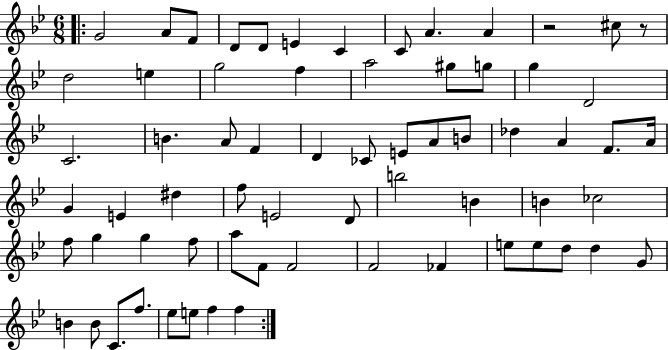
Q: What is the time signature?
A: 6/8